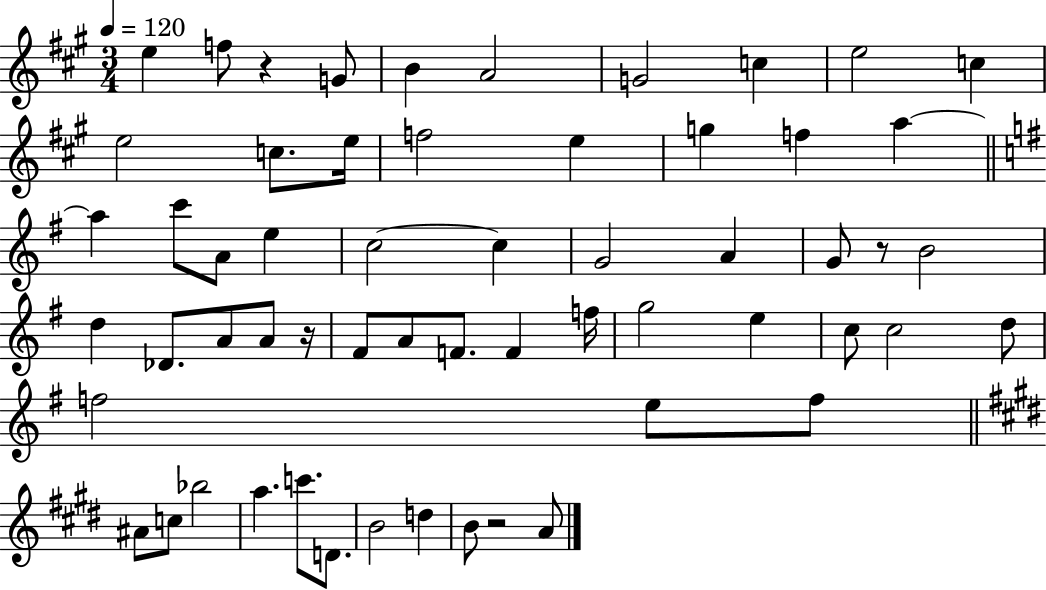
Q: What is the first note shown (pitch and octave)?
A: E5